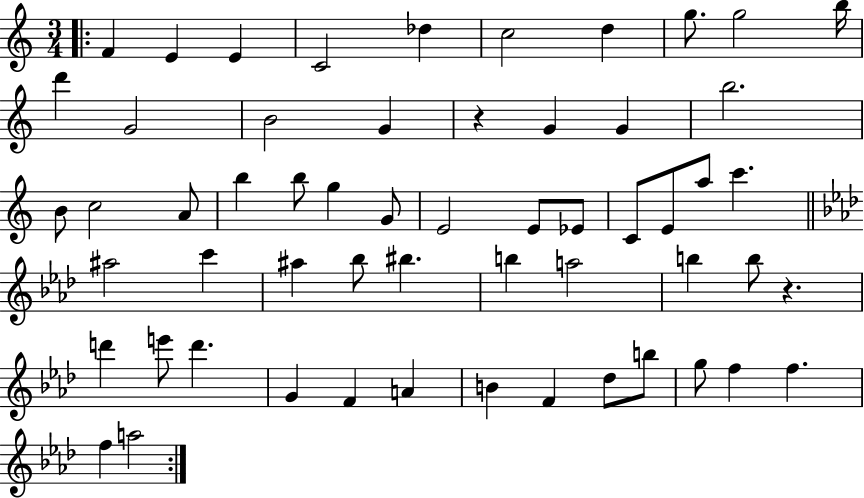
F4/q E4/q E4/q C4/h Db5/q C5/h D5/q G5/e. G5/h B5/s D6/q G4/h B4/h G4/q R/q G4/q G4/q B5/h. B4/e C5/h A4/e B5/q B5/e G5/q G4/e E4/h E4/e Eb4/e C4/e E4/e A5/e C6/q. A#5/h C6/q A#5/q Bb5/e B#5/q. B5/q A5/h B5/q B5/e R/q. D6/q E6/e D6/q. G4/q F4/q A4/q B4/q F4/q Db5/e B5/e G5/e F5/q F5/q. F5/q A5/h